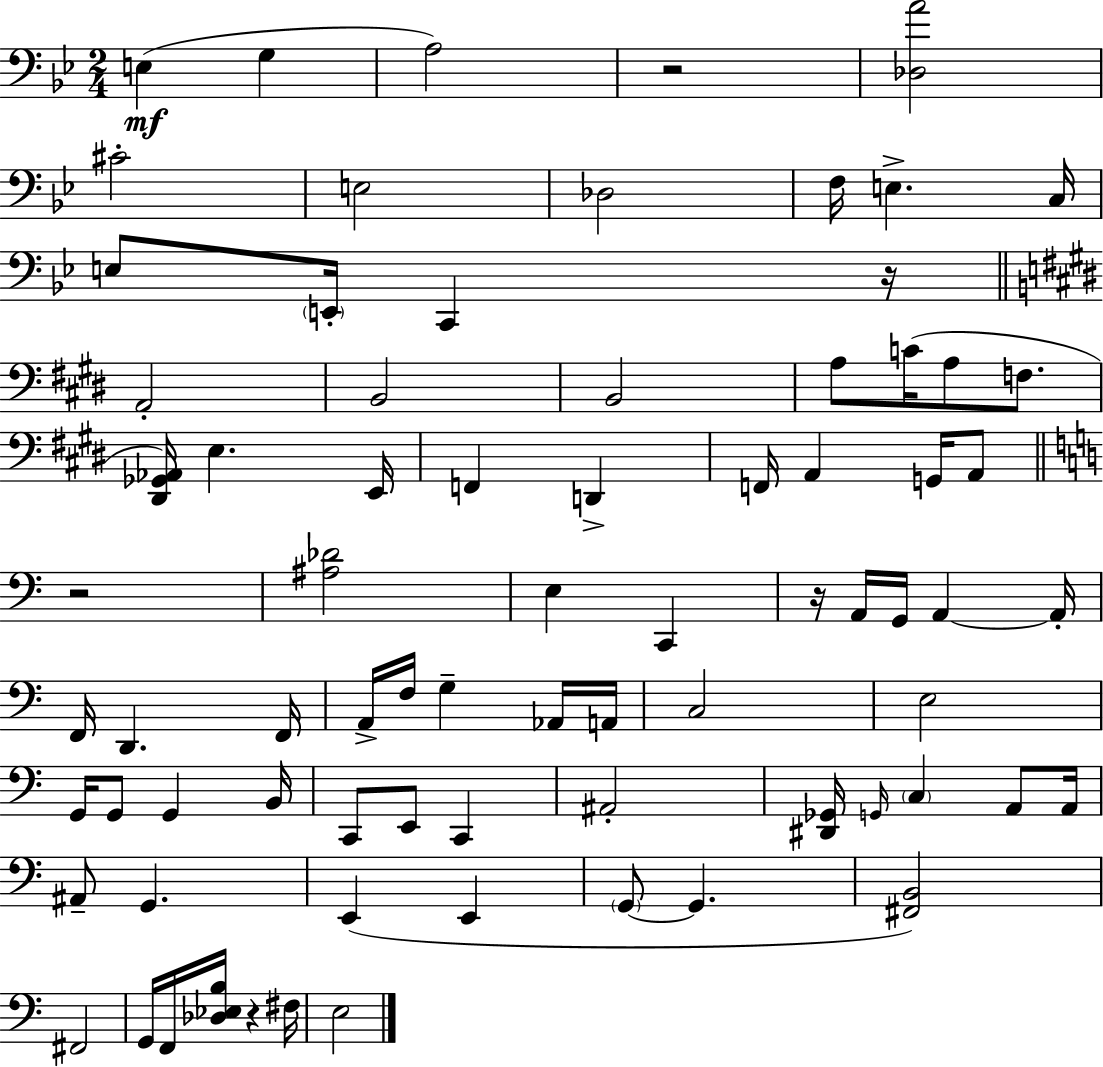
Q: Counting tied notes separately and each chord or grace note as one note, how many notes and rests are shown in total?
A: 77